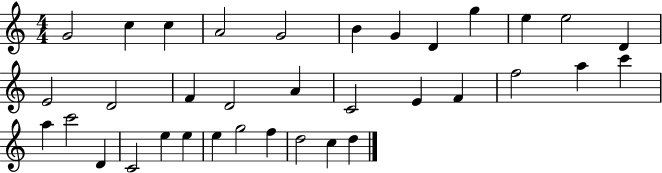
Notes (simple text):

G4/h C5/q C5/q A4/h G4/h B4/q G4/q D4/q G5/q E5/q E5/h D4/q E4/h D4/h F4/q D4/h A4/q C4/h E4/q F4/q F5/h A5/q C6/q A5/q C6/h D4/q C4/h E5/q E5/q E5/q G5/h F5/q D5/h C5/q D5/q